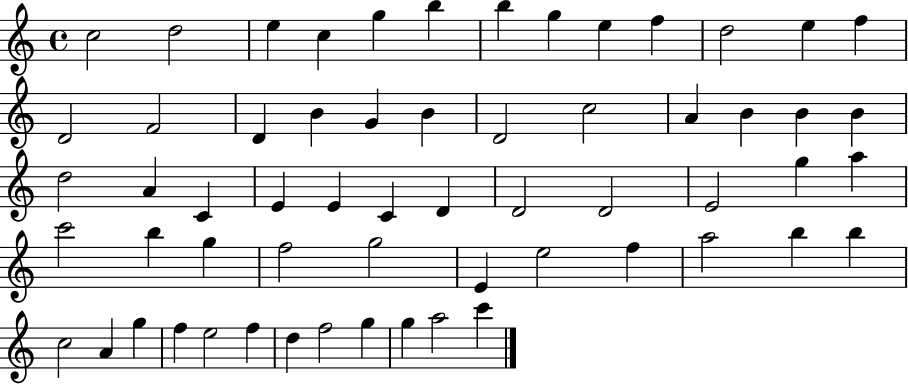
X:1
T:
M:C
L:1/8
K:C
c4 d4 | e2 c2 g2 b2 | b2 g2 e2 f2 | d4 e2 f2 |
D4 F4 | D2 B2 G2 B2 | D4 c4 | A2 B2 B2 B2 |
d4 A2 C2 | E2 E2 C2 D2 | D4 D4 | E4 g2 a2 |
c'4 b2 g2 | f4 g4 | E2 e4 f2 | a4 b2 b2 |
c4 A2 g2 | f2 e4 f2 | d2 f4 g2 | g2 a4 c'2 |]